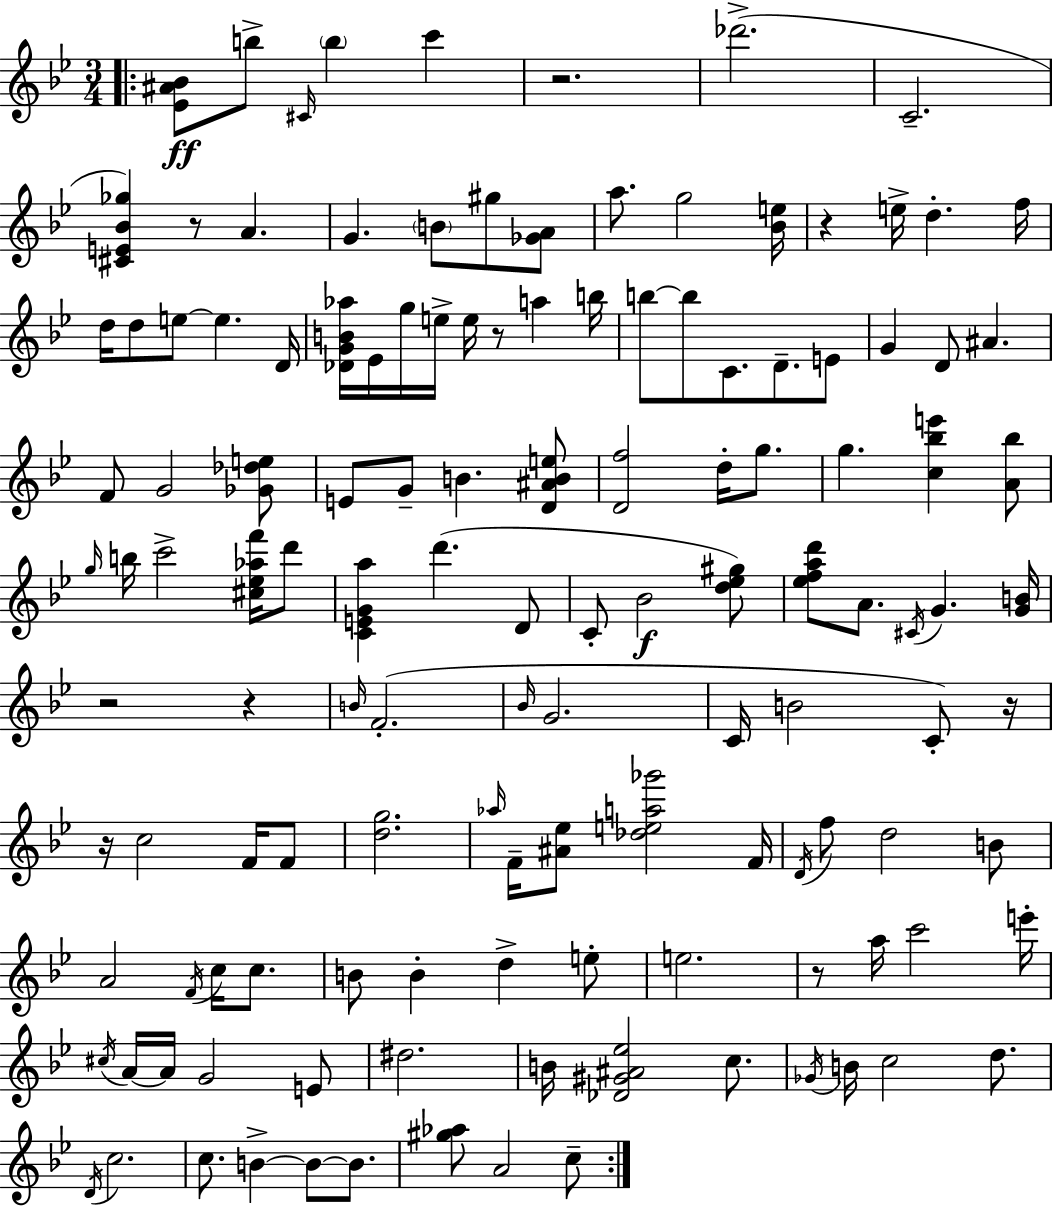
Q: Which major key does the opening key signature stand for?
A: Bb major